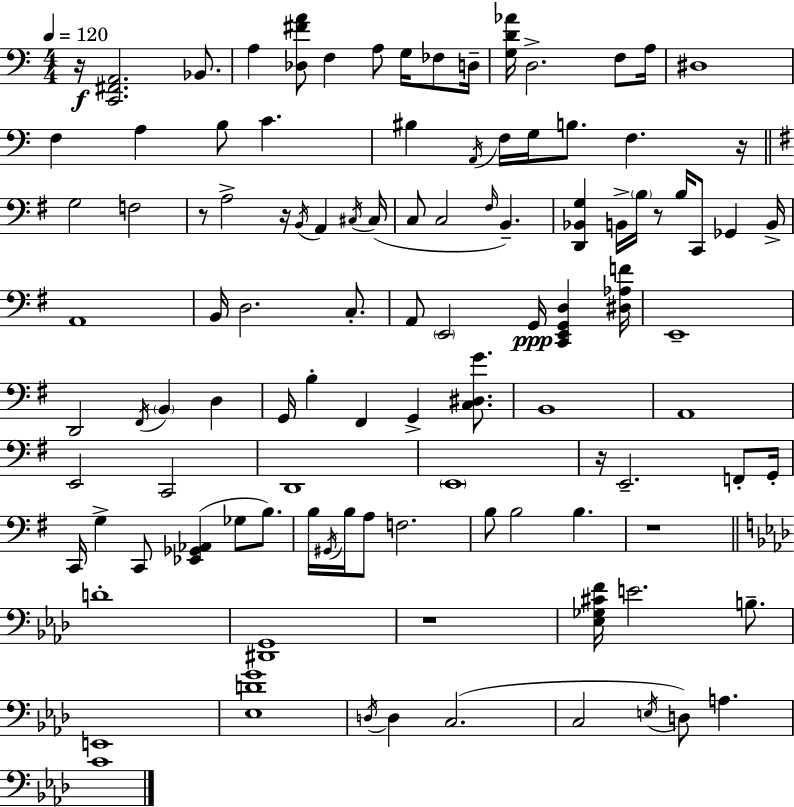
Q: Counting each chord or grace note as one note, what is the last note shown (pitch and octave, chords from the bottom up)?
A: C4